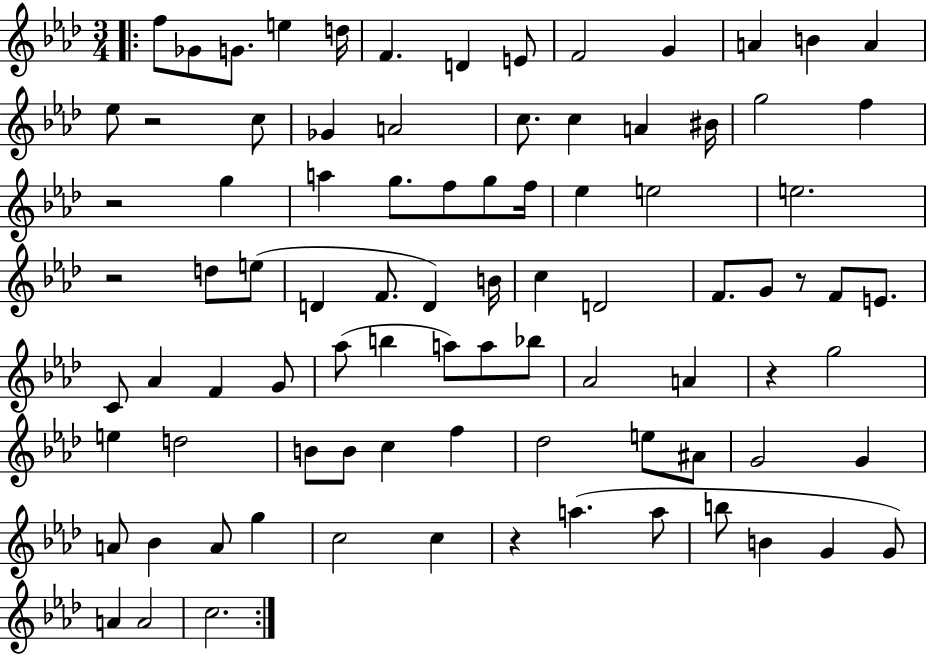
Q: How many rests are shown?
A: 6